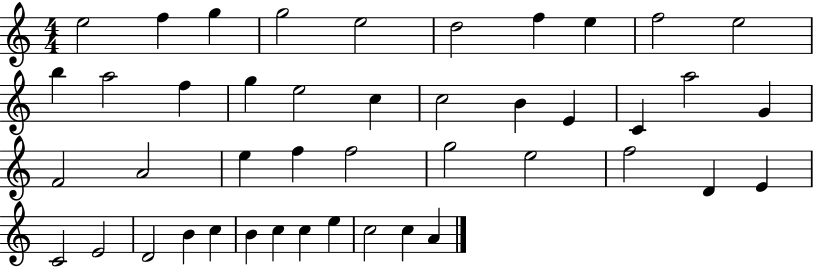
X:1
T:
M:4/4
L:1/8
K:C
e4 f2 g2 | g4 e4 | d4 f2 e2 | f4 e4 |
b2 a4 f2 | g2 e4 c2 | c4 B2 E2 | C2 a4 G2 |
F4 A4 | e2 f2 f4 | g4 e4 | f4 D2 E2 |
C4 E4 | D4 B2 c2 | B2 c2 c2 e2 | c4 c2 A2 |]